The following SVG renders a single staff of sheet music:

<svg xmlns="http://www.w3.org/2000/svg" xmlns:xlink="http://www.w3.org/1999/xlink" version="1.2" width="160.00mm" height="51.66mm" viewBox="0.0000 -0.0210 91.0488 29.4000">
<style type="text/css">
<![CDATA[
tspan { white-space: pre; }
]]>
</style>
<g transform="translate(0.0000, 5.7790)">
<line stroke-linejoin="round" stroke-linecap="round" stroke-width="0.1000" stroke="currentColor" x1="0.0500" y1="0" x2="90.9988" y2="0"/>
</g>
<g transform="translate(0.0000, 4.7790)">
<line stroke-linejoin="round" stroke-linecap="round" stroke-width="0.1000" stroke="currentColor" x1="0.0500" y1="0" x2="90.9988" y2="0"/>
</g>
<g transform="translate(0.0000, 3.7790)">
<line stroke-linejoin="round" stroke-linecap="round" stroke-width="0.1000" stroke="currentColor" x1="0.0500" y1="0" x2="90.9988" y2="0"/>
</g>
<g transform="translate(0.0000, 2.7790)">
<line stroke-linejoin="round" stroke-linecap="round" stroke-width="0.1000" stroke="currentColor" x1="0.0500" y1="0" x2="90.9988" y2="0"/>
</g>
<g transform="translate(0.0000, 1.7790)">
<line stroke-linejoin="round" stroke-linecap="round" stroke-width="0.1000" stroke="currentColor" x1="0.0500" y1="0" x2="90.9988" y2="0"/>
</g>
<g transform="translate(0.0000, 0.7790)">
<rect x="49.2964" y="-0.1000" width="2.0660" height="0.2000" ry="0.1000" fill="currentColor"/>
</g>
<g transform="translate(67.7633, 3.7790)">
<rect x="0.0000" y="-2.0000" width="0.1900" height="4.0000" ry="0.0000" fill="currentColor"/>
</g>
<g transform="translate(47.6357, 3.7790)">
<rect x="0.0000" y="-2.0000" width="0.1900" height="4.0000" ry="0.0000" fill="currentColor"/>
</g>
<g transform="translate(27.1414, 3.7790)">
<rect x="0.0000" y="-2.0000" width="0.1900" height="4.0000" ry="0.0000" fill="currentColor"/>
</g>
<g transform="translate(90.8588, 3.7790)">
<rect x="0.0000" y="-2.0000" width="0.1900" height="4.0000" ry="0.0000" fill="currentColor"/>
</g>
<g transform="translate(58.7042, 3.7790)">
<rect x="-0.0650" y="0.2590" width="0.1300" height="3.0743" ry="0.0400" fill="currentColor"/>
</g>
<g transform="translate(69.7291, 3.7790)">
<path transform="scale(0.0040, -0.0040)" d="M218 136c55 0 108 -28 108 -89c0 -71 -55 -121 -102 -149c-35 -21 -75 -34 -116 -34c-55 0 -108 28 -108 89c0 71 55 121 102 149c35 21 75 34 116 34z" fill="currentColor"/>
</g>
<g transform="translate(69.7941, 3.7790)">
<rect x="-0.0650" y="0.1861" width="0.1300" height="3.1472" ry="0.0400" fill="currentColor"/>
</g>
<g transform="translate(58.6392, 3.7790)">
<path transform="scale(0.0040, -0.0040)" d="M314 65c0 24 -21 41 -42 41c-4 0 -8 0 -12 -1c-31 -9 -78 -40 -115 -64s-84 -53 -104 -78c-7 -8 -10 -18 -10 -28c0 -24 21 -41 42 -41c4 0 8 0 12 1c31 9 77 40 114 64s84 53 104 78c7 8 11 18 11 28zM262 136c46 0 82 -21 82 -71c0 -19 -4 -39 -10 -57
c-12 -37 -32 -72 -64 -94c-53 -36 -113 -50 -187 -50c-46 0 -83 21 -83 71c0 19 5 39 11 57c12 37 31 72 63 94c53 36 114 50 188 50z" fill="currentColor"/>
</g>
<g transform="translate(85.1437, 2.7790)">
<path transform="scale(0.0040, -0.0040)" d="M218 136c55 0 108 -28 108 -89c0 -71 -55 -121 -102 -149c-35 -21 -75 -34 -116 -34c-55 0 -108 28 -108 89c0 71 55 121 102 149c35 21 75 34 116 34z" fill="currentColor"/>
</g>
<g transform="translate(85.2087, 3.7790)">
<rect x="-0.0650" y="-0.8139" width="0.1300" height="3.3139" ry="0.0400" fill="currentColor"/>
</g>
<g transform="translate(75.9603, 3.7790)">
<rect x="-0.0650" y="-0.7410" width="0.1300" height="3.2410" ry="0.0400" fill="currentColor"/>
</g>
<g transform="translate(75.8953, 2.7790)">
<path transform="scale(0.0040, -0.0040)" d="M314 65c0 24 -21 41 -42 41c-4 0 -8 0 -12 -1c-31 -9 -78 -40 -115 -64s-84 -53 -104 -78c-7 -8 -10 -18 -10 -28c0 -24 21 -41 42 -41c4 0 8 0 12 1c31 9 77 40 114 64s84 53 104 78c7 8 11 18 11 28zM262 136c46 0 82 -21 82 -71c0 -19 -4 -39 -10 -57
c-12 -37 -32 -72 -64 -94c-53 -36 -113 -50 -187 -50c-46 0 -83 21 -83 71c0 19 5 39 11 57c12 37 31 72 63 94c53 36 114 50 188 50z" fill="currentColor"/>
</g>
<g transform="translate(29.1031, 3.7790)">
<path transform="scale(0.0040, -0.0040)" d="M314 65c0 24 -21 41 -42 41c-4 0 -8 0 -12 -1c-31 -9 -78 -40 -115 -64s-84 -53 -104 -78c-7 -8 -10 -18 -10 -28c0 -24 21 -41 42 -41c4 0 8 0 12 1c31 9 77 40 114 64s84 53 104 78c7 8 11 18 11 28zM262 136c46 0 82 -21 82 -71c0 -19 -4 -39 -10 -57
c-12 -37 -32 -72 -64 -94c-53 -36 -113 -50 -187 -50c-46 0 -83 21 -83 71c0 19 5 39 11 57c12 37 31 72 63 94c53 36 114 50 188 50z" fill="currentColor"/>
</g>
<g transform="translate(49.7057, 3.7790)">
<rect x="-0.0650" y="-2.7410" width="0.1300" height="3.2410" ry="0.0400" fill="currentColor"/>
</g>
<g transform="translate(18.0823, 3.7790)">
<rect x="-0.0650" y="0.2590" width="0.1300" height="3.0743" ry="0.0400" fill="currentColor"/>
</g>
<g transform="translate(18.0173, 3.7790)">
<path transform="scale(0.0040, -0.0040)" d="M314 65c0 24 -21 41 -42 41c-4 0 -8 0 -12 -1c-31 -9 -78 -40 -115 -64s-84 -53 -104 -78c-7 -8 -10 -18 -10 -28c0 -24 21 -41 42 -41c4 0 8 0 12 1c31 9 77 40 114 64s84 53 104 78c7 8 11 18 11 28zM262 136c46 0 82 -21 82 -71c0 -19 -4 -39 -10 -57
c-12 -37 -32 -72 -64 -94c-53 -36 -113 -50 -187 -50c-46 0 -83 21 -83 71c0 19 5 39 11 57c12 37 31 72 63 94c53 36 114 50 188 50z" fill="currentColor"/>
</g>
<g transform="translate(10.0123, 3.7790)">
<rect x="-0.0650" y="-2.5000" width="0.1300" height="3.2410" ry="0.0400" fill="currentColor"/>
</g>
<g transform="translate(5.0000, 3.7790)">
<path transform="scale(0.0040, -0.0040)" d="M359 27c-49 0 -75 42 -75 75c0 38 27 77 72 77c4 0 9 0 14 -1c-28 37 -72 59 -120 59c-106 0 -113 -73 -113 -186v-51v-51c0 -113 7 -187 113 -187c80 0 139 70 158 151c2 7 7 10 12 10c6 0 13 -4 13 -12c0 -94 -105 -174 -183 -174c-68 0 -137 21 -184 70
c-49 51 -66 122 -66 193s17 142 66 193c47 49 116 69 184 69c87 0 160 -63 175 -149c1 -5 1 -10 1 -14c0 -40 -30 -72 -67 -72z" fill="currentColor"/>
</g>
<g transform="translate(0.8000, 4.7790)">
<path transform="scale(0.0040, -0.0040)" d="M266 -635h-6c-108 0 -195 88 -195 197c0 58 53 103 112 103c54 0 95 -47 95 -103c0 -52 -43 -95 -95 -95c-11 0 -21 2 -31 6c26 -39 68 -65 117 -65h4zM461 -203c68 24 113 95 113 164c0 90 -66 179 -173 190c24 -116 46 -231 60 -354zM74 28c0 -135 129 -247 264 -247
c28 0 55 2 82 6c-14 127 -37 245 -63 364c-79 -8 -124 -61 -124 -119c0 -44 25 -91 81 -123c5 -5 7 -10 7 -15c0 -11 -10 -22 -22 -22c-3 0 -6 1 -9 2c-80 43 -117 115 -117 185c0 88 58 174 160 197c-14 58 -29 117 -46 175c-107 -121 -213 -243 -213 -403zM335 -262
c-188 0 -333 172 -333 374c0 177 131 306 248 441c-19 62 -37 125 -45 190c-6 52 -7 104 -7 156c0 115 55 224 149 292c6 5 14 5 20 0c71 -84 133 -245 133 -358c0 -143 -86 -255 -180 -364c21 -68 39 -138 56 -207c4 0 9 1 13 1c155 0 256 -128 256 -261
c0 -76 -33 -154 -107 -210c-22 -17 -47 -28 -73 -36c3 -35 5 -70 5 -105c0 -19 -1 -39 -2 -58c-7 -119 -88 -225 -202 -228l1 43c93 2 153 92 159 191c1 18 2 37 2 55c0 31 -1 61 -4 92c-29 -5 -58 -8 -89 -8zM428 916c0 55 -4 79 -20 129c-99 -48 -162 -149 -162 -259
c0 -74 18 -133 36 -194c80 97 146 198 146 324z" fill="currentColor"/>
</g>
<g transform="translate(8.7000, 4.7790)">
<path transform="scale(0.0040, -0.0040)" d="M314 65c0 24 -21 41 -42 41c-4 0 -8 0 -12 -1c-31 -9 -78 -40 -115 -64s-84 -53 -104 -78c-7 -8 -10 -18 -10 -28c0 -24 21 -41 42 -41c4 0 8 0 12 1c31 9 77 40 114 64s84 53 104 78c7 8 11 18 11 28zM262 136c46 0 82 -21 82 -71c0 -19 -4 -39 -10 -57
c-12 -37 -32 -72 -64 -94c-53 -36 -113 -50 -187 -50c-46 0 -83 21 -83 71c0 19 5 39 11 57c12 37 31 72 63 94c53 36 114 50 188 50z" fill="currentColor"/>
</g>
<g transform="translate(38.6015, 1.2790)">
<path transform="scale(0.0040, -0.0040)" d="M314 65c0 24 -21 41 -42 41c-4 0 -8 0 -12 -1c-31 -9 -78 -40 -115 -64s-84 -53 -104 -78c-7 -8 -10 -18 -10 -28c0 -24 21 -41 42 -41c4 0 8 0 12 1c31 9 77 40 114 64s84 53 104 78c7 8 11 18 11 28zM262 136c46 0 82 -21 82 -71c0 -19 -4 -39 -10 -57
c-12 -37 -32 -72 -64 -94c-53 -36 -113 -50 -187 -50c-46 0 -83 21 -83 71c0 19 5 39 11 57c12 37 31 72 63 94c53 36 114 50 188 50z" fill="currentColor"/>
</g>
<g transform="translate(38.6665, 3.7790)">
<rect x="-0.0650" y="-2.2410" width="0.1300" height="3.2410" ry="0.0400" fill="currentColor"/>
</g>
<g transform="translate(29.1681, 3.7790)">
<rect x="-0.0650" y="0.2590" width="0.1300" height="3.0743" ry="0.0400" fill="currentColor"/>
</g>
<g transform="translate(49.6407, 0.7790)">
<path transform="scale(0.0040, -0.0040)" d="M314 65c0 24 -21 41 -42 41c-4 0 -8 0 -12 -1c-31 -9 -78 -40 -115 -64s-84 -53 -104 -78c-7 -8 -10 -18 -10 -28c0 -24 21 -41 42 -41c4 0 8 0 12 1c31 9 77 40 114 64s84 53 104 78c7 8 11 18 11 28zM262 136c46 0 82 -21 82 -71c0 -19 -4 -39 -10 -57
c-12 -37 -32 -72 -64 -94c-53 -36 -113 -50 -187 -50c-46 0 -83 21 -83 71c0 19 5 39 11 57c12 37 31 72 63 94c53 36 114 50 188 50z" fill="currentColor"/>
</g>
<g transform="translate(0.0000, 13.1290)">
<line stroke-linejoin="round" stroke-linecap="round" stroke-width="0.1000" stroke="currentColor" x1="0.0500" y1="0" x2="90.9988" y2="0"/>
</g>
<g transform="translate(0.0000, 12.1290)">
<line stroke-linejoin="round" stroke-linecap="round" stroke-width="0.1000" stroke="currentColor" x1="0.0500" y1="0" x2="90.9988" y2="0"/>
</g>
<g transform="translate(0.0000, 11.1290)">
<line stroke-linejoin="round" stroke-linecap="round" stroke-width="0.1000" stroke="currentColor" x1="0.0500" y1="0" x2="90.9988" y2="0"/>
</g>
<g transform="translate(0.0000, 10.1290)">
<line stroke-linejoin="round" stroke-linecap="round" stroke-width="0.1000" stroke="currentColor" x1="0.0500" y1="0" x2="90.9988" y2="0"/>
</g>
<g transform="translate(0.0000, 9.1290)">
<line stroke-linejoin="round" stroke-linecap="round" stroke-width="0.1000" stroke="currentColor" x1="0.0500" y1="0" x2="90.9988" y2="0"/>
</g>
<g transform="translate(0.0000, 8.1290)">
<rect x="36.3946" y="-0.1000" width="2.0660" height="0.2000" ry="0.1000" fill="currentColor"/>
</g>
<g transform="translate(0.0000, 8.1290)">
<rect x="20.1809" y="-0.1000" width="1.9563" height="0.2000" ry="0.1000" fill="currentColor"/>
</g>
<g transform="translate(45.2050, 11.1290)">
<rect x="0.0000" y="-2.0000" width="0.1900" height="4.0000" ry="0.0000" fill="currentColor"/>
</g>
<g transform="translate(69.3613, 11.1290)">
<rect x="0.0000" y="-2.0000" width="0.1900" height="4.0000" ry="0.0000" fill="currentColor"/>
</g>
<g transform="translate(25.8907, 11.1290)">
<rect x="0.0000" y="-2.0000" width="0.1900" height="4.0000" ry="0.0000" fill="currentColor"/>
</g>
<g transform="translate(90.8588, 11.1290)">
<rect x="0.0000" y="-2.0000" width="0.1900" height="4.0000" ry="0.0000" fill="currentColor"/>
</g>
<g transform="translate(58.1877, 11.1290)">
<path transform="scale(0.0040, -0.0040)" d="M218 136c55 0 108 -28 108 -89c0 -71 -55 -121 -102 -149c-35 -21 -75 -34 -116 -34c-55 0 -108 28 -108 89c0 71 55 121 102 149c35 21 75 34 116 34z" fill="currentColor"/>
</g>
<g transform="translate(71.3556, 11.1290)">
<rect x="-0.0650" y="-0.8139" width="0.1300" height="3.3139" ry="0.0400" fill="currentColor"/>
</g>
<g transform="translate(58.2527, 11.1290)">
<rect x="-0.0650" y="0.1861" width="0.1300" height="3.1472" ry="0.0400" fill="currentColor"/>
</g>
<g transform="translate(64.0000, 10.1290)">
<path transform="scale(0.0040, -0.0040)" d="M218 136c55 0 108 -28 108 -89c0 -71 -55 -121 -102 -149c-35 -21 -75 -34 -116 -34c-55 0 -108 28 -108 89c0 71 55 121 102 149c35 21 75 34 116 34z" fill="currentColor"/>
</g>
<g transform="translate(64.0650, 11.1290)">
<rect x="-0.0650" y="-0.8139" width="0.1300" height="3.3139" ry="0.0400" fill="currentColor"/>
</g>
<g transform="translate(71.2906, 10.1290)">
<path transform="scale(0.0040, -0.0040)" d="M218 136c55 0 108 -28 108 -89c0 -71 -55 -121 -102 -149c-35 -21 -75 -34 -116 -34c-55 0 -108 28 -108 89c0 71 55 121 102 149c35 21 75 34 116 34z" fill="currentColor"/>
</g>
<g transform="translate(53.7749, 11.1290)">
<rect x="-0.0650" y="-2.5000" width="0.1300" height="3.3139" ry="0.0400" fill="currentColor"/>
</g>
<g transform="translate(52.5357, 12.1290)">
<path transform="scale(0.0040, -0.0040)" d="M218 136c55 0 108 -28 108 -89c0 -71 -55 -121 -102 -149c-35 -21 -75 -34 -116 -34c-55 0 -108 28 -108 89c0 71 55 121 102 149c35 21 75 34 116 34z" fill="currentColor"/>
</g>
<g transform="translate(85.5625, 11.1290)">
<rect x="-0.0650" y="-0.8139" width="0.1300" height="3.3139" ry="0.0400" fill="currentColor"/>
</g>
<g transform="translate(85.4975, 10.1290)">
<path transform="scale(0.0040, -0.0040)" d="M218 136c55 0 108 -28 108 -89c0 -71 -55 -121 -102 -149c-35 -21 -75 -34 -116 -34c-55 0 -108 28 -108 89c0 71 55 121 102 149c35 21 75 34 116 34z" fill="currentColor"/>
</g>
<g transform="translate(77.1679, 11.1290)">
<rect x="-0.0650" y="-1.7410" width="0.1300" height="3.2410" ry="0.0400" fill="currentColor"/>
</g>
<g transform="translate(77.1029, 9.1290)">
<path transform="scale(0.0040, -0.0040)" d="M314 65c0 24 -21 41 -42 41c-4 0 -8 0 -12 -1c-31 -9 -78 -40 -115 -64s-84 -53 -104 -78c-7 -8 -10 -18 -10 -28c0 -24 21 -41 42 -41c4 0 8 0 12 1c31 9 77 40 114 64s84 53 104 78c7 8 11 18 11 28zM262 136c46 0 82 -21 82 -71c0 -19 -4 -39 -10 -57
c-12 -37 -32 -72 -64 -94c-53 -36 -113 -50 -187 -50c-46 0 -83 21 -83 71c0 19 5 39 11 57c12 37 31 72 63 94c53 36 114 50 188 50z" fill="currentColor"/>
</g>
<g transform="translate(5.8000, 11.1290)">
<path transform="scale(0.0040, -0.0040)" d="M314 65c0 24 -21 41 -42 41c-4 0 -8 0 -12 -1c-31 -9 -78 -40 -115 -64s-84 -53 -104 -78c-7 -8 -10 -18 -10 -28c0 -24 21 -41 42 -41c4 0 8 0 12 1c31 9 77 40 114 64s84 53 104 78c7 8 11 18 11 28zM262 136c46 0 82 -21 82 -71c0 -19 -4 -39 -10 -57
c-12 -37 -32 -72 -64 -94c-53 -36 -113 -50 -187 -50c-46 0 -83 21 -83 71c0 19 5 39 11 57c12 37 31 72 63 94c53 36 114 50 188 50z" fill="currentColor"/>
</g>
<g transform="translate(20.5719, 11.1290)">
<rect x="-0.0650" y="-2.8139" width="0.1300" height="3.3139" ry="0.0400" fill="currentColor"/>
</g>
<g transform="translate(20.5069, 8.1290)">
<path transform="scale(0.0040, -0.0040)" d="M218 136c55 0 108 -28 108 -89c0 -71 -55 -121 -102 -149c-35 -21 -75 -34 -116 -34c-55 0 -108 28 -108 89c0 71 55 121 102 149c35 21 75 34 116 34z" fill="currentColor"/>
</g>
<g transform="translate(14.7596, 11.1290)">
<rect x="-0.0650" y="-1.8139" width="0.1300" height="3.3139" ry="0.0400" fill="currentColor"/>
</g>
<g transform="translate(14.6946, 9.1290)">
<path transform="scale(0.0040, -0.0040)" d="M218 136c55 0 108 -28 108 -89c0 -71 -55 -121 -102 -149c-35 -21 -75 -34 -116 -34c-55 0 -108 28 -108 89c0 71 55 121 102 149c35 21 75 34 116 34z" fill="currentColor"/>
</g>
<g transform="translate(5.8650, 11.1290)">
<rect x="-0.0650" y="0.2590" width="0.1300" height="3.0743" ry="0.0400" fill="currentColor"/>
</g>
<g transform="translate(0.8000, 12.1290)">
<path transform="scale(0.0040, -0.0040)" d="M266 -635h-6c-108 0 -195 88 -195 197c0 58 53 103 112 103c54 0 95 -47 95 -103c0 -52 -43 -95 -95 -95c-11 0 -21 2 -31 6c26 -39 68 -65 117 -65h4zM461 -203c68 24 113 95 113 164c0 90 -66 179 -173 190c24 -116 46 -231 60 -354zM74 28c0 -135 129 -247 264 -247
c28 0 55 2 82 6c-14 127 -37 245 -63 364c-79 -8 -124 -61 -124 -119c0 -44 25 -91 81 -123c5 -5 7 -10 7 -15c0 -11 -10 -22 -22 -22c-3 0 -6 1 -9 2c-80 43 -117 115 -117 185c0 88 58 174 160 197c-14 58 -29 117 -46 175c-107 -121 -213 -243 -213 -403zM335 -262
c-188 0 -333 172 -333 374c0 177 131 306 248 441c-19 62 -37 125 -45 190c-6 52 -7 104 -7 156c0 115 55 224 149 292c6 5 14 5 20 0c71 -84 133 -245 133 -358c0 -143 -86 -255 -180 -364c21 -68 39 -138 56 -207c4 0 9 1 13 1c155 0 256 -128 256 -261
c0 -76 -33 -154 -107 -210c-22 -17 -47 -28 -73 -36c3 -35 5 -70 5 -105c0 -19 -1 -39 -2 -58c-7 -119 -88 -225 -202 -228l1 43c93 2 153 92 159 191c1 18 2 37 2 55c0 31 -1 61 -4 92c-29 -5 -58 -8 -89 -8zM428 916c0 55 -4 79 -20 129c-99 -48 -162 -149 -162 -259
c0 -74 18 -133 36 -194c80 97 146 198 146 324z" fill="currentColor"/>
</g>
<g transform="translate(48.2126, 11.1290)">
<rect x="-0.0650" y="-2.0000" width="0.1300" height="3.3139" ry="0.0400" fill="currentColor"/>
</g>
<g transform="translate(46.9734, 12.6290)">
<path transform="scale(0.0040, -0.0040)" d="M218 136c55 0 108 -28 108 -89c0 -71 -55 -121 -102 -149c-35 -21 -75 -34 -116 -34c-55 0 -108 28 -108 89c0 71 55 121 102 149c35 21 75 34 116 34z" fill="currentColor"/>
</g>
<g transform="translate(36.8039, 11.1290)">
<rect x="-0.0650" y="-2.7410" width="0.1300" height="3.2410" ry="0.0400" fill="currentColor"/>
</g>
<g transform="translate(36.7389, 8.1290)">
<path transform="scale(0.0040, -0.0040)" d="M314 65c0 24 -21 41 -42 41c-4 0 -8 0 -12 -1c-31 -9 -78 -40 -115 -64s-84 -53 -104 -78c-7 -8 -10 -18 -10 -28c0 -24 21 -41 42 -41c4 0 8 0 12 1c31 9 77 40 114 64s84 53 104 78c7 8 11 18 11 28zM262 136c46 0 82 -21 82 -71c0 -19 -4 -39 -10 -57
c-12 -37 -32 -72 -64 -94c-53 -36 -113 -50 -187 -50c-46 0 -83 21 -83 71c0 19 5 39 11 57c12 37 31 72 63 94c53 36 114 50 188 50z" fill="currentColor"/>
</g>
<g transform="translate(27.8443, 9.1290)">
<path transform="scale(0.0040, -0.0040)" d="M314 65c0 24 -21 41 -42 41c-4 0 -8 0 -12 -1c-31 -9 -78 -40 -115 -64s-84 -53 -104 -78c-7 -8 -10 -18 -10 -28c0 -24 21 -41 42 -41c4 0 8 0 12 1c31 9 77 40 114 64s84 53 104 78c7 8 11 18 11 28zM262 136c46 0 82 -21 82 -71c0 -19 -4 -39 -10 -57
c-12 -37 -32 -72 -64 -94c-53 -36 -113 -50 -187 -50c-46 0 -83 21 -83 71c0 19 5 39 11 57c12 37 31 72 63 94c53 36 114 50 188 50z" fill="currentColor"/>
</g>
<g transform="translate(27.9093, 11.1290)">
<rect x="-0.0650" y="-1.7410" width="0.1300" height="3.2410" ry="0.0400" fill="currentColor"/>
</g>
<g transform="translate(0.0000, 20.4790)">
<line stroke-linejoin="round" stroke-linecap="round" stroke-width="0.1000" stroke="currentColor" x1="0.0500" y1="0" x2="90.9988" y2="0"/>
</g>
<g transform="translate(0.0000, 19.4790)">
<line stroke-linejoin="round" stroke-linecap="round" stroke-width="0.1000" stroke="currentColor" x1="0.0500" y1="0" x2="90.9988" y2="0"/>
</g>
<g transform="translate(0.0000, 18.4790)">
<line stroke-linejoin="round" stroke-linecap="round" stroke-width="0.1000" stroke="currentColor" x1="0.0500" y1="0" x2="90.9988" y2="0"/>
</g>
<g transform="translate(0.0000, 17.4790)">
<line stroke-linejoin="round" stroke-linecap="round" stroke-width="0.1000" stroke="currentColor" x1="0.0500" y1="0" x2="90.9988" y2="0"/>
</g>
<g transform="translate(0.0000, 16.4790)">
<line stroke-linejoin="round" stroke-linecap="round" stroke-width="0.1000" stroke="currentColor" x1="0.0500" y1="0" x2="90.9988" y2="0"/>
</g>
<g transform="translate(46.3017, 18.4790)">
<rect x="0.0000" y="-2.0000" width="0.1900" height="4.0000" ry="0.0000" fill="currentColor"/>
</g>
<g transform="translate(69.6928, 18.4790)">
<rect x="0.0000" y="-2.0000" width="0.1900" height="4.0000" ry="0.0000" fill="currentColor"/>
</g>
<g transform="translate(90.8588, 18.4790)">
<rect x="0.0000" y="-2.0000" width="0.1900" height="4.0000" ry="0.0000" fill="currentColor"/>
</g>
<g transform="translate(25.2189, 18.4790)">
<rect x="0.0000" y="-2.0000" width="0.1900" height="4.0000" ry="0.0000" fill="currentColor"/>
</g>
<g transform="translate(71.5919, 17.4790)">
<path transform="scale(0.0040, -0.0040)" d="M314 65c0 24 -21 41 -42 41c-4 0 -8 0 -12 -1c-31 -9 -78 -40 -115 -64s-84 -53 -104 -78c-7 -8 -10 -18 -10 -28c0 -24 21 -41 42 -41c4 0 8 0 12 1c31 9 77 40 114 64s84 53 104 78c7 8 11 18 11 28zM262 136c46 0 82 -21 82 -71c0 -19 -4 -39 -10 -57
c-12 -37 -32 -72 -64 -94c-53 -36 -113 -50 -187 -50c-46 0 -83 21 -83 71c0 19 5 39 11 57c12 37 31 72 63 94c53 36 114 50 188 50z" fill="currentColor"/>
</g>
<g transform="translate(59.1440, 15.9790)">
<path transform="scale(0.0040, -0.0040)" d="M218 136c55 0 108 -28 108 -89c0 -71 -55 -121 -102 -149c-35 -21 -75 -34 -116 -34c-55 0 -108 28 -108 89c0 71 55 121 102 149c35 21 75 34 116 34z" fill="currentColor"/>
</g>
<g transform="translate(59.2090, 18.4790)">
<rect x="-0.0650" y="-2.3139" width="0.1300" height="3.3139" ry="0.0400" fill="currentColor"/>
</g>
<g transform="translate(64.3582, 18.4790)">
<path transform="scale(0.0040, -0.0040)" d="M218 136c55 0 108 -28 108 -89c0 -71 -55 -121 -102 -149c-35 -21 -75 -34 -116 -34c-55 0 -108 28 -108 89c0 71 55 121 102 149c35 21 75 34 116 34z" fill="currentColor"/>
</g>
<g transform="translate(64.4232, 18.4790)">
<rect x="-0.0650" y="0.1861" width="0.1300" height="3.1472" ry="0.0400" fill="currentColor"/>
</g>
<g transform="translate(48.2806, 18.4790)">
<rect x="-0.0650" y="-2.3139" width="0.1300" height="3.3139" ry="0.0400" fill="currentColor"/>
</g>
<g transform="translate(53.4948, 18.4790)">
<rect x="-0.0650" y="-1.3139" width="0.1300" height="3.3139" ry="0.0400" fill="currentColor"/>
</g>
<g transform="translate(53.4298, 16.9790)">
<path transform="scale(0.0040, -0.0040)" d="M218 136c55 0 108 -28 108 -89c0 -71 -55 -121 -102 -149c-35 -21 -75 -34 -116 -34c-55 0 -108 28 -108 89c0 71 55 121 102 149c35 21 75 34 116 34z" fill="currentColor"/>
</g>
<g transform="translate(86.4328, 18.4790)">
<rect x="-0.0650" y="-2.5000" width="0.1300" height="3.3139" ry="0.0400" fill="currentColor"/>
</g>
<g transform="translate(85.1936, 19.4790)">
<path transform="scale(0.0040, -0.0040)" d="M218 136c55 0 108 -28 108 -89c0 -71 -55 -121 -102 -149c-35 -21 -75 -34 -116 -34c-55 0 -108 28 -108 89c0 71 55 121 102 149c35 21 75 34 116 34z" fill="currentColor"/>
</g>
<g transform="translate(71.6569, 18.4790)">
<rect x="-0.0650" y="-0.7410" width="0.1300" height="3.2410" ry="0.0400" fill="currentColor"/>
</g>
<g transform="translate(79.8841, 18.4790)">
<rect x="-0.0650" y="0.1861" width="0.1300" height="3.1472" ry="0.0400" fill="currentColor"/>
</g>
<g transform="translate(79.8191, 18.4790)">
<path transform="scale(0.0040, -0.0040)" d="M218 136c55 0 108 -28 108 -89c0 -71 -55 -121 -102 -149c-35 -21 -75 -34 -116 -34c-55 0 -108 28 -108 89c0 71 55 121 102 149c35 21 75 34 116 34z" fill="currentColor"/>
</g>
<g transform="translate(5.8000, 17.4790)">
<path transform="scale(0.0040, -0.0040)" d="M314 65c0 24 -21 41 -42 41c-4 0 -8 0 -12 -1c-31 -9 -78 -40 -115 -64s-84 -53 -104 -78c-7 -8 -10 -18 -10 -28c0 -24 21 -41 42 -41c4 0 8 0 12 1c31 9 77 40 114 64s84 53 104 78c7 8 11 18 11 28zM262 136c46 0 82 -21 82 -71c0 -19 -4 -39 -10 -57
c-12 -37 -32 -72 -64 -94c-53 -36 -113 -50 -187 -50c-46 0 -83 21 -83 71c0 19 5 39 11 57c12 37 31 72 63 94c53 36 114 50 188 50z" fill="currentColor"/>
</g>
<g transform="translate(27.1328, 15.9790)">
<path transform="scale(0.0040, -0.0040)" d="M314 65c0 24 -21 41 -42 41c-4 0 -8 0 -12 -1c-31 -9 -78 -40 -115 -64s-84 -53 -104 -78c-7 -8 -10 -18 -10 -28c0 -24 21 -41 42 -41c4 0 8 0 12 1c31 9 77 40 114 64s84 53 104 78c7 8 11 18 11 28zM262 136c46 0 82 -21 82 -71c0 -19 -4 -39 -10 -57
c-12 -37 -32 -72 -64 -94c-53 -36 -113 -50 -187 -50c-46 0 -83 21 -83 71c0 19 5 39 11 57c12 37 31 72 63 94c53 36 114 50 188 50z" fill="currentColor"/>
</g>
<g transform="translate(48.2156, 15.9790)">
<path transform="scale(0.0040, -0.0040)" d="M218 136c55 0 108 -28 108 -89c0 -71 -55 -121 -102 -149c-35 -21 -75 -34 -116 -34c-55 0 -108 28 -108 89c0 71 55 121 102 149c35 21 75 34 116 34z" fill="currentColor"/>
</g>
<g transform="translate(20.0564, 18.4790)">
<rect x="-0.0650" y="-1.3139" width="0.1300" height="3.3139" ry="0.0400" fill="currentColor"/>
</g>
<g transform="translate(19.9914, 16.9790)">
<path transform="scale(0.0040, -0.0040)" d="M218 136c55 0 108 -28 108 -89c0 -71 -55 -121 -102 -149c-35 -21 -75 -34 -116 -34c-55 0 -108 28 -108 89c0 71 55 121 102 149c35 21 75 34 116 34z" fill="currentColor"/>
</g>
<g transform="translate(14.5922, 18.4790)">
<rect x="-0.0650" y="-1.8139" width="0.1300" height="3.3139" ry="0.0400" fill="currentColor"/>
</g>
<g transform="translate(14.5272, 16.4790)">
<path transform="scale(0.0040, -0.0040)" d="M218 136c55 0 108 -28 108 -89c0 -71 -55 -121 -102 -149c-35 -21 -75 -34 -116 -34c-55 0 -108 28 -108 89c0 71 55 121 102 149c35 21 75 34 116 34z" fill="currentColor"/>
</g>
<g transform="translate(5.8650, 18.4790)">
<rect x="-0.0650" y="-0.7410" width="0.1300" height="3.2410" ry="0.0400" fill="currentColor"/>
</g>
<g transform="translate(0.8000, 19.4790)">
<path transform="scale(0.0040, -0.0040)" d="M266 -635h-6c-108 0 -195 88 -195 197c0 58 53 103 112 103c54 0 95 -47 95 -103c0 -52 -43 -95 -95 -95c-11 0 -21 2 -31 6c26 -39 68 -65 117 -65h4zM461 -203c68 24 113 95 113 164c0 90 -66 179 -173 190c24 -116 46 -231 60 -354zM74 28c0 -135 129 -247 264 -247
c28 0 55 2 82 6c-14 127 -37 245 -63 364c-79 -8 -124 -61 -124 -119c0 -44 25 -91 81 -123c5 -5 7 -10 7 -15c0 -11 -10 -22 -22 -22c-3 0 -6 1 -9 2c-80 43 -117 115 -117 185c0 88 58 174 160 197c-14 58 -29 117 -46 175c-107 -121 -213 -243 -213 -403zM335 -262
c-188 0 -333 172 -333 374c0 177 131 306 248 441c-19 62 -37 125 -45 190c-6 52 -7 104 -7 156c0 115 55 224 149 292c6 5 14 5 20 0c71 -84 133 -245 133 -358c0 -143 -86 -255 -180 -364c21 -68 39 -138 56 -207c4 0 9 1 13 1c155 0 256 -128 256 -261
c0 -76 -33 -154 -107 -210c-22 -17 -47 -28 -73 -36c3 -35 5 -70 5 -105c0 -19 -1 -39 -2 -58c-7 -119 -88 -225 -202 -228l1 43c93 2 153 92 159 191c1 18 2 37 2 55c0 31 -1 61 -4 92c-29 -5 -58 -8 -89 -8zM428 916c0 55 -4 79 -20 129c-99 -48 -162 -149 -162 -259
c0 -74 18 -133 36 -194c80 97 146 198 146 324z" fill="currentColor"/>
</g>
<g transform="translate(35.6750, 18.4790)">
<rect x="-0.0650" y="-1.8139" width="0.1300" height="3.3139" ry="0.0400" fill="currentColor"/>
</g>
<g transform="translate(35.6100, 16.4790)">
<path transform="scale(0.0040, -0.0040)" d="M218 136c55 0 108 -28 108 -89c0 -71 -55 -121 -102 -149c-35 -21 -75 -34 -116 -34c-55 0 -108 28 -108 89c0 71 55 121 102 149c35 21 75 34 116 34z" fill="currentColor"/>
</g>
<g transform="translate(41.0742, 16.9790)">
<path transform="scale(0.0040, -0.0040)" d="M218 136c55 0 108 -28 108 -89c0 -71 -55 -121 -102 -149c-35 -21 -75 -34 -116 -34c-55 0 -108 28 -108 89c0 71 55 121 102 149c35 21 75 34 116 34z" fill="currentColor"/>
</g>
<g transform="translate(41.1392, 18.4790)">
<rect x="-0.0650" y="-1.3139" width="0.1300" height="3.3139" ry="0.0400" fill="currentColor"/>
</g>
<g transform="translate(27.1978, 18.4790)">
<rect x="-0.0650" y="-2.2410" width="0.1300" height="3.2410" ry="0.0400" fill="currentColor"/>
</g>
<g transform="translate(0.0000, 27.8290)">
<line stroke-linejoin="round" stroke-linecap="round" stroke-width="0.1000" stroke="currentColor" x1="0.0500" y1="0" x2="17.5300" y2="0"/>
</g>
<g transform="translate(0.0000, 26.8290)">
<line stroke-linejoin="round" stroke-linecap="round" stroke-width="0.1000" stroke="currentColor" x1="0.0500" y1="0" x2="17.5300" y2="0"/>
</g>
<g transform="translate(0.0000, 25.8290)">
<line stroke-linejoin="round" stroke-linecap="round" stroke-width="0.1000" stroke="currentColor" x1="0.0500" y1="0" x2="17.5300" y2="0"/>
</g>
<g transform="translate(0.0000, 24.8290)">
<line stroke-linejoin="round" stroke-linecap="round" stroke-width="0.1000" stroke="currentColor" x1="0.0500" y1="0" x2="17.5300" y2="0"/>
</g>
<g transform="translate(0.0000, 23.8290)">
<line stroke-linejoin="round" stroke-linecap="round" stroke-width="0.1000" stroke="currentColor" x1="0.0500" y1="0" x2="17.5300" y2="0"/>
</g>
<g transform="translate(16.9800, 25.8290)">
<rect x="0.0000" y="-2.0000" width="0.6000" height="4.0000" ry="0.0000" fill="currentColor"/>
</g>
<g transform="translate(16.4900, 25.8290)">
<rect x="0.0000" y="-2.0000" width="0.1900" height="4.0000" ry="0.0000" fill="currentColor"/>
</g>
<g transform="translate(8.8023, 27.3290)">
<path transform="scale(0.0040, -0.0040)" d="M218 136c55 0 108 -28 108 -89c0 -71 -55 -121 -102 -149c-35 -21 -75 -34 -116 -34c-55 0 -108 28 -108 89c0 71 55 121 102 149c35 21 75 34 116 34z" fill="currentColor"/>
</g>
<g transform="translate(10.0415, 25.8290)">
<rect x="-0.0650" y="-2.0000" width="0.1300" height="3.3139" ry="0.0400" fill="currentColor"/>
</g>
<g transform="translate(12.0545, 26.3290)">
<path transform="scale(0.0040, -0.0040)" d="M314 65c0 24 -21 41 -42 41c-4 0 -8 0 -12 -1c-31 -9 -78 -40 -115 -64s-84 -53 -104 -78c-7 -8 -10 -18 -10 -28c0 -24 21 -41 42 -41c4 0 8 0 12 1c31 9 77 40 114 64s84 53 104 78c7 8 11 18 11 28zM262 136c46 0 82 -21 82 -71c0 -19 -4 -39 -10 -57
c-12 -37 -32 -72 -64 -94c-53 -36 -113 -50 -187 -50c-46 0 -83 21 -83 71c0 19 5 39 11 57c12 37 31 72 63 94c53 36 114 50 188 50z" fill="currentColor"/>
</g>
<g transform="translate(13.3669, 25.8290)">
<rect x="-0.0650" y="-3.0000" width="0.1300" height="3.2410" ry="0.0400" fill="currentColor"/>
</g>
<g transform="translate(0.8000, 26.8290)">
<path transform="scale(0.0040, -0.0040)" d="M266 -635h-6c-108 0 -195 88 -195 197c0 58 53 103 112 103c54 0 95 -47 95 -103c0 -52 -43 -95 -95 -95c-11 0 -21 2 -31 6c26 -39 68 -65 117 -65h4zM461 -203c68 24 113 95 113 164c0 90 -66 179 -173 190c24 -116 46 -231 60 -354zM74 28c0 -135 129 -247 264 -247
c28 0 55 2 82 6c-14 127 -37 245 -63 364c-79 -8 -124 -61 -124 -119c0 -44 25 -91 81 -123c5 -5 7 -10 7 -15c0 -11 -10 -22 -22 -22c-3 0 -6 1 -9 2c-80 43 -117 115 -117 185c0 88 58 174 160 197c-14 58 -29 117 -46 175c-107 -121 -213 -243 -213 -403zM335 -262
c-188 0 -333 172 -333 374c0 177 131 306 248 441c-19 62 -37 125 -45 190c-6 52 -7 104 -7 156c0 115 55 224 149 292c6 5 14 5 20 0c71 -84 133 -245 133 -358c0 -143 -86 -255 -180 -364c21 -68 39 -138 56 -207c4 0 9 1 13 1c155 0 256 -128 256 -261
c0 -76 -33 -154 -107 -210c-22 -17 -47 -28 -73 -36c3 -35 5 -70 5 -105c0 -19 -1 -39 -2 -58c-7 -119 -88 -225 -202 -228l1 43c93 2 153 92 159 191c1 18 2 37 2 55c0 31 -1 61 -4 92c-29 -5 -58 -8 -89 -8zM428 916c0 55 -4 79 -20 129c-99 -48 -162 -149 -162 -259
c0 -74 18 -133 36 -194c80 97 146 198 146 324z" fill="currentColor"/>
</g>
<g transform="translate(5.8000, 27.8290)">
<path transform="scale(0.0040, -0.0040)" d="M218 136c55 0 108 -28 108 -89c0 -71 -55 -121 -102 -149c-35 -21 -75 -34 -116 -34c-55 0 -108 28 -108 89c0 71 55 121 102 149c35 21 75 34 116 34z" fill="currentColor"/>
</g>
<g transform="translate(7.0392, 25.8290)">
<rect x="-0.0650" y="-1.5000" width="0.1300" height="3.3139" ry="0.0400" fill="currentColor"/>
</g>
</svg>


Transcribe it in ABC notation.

X:1
T:
M:C
L:1/8
K:C
G4 B4 | B4 g4 | a4 B4 | B2 d4 d2 |
B4 f2 a2 | f4 a4 | F2 G2 B2 d2 | d2 f4 d2 |
d4 f2 e2 | g4 f2 e2 | g2 e2 g2 B2 | d4 B2 G2 |
E2 F2 A4 |]